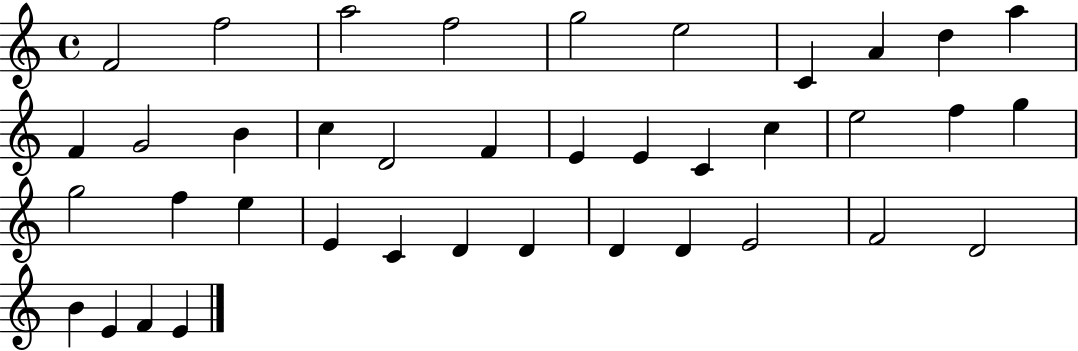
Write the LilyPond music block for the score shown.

{
  \clef treble
  \time 4/4
  \defaultTimeSignature
  \key c \major
  f'2 f''2 | a''2 f''2 | g''2 e''2 | c'4 a'4 d''4 a''4 | \break f'4 g'2 b'4 | c''4 d'2 f'4 | e'4 e'4 c'4 c''4 | e''2 f''4 g''4 | \break g''2 f''4 e''4 | e'4 c'4 d'4 d'4 | d'4 d'4 e'2 | f'2 d'2 | \break b'4 e'4 f'4 e'4 | \bar "|."
}